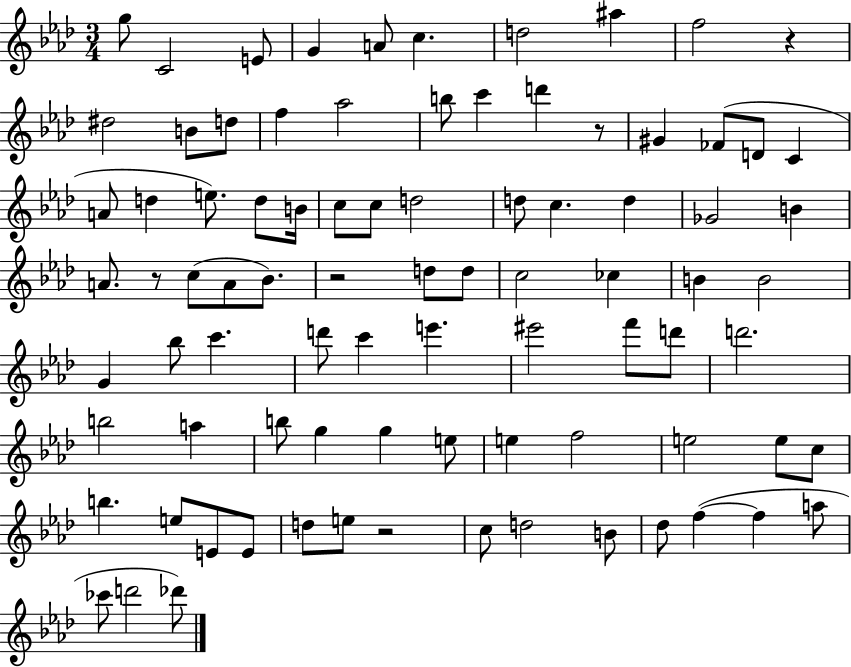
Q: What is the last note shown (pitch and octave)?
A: Db6